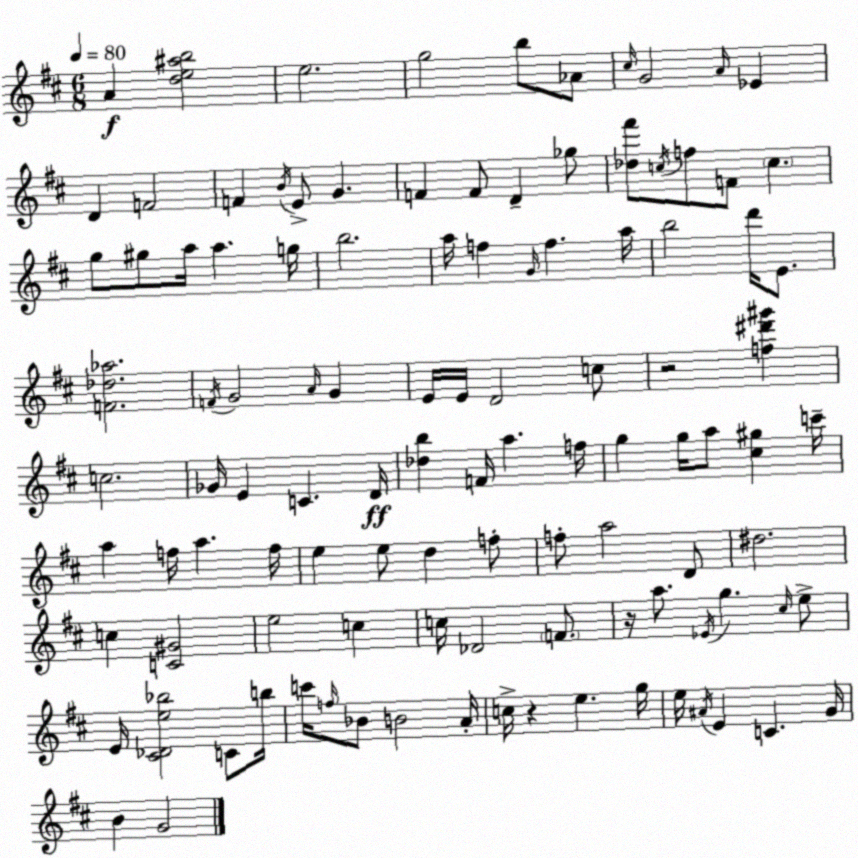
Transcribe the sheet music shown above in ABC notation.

X:1
T:
M:6/8
L:1/8
Q:1/4=80
K:D
!f!A2 [de^ab]4 | e6 | g4 b _A | {c/2} G4 {A/2} _E2 |
D2 =F4 | =F2 {/B/2} !accent!E G3 | =F2 =F !tenuto!D2 _g | [_df'] {/=c/2} =f =F =c3 |
g ^g a/2 a3 =g/2 | b6 | a/2 =f2 {G/2} =f3 a/2 | b4 d'/2 E3/2 |
[=F_d_a]6 | {/=F/2} G4 {A/2} G2 | E/2 E/2 D4 =c | z4 [=f^d'^g']2 |
=c6 | _G/2 E2 =C3 !ff!D/2 | [_db]2 =F/2 a3 =f/2 | g2 g/2 a [c^g]2 !tenuto!=c'/2 |
a2 =f/2 a3 =f/2 | e2 e d2 .=f | .=f a4 D | ^d6 |
=c2 [=C^G]4 | e4 =c2 | =c/2 _D4 =F3/2 | z/2 a3/2 {/_E/2} g3 {c/2} !accent!=e |
E/2 [C_De_b]4 =C =b/2 | =c'/2 {=f/2} _B =B4 .A/2 | !accent!=c/2 z2 e3 g/2 | e/2 {/^A/2} E2 =C3 G/2 |
B2 G4 |]